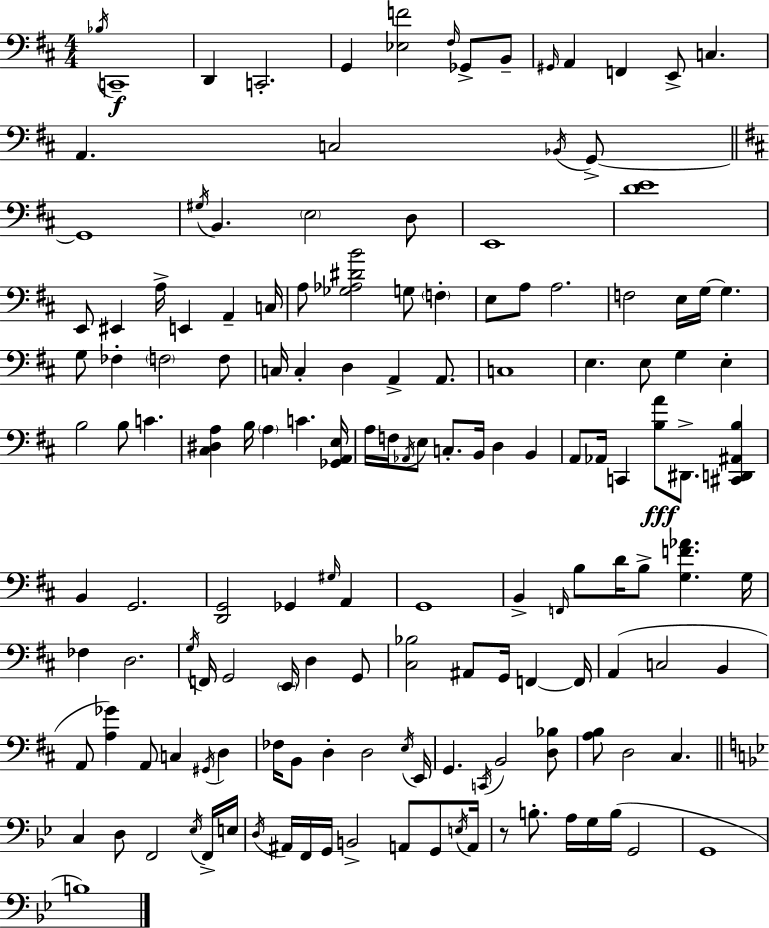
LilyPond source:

{
  \clef bass
  \numericTimeSignature
  \time 4/4
  \key d \major
  \acciaccatura { bes16 }\f c,1-- | d,4 c,2.-. | g,4 <ees f'>2 \grace { fis16 } ges,8-> b,8-- | \grace { gis,16 } a,4 f,4 e,8-> c4. | \break a,4. c2 \acciaccatura { bes,16 } g,8->~ | \bar "||" \break \key d \major g,1 | \acciaccatura { gis16 } b,4. \parenthesize e2 d8 | e,1 | <d' e'>1 | \break e,8 eis,4 a16-> e,4 a,4-- c16 | a8 <ges aes dis' b'>2 g8 \parenthesize f4-. | e8 a8 a2. | f2 e16 g16~ g4. | \break g8 fes4-. \parenthesize f2 f8 | c16 c4-. d4 a,4-> a,8. | c1 | e4. e8 g4 e4-. | \break b2 b8 c'4. | <cis dis a>4 b16 \parenthesize a4 c'4. <ges, a, e>16 | a16 f16 \acciaccatura { aes,16 } e8 c8.-. b,16 d4 b,4 | a,8 aes,16 c,4 <b a'>8\fff dis,8.-> <cis, d, ais, b>4 | \break b,4 g,2. | <d, g,>2 ges,4 \grace { gis16 } a,4 | g,1 | b,4-> \grace { f,16 } b8 d'16 b8-> <g f' aes'>4. g16 | \break fes4 d2. | \acciaccatura { g16 } f,16 g,2 \parenthesize e,16 d4 g,8 | <cis bes>2 ais,8 g,16 f,4~ f,16 | a,4( c2 b,4 | \break a,8 <a ges'>4) a,8 c4 \acciaccatura { gis,16 } d4 | fes16 b,8 d4-. d2 \acciaccatura { e16 } e,16 | g,4. \acciaccatura { c,16 } b,2 <d bes>8 | <a b>8 d2 cis4. | \break \bar "||" \break \key bes \major c4 d8 f,2 \acciaccatura { ees16 } f,16-> e16 | \acciaccatura { d16 } ais,16 f,16 g,16 b,2-> a,8 g,8 \acciaccatura { e16 } a,16 | r8 b8.-. a16 g16 b16( g,2 | g,1 | \break b1) | \bar "|."
}